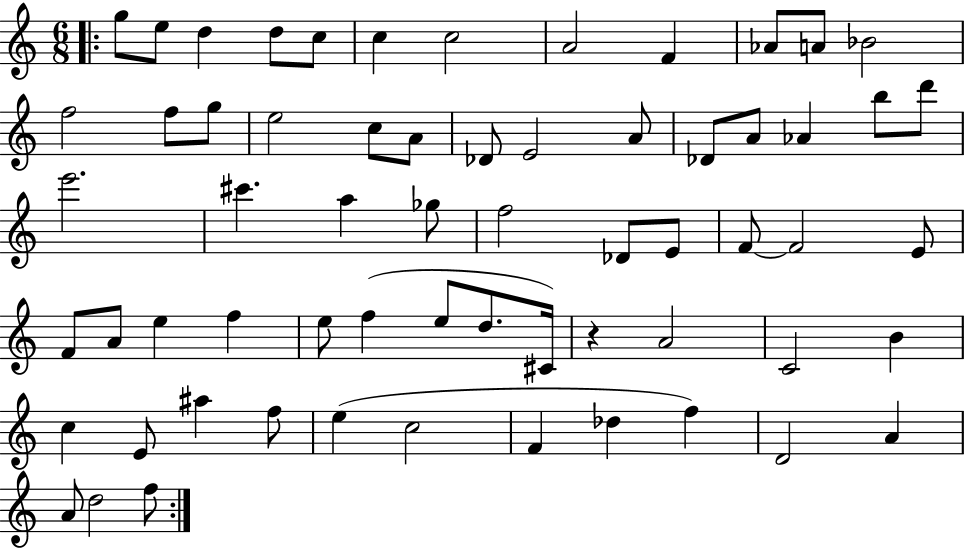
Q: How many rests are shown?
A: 1